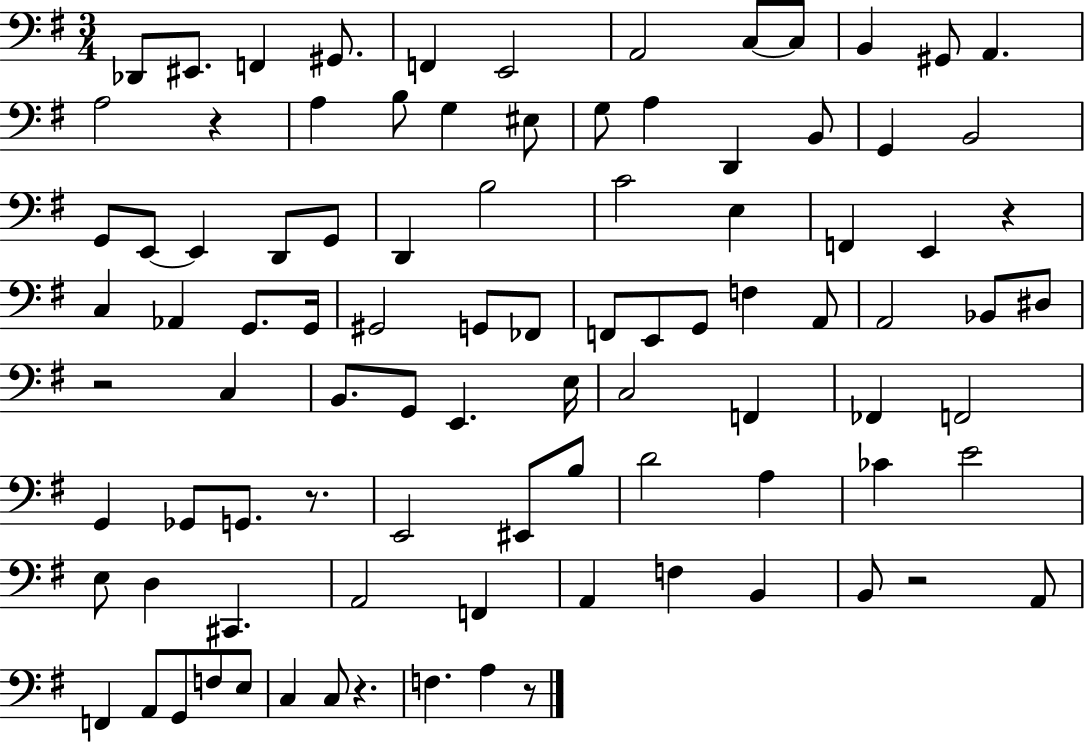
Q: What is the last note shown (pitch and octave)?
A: A3